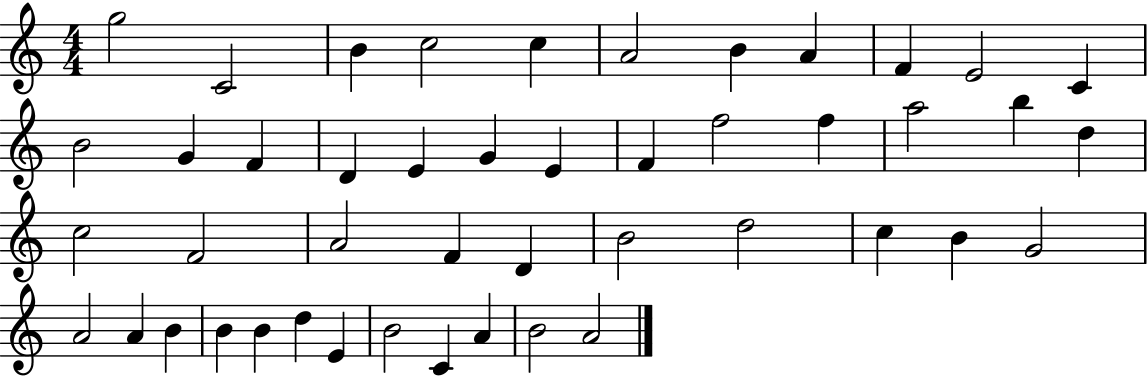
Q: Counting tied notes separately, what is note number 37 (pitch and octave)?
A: B4